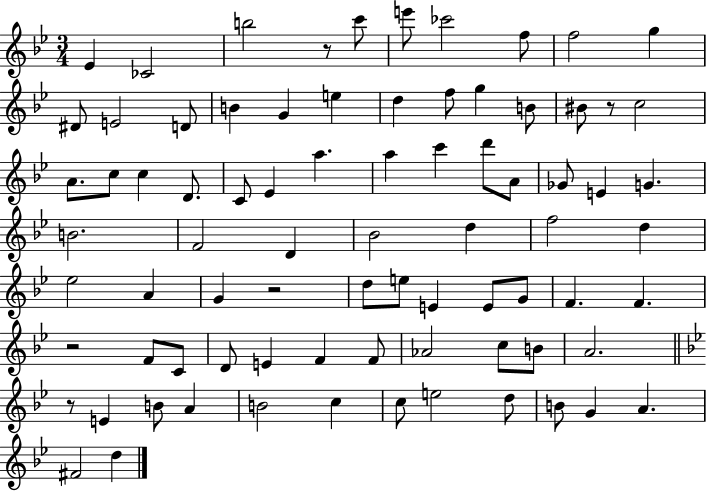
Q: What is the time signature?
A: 3/4